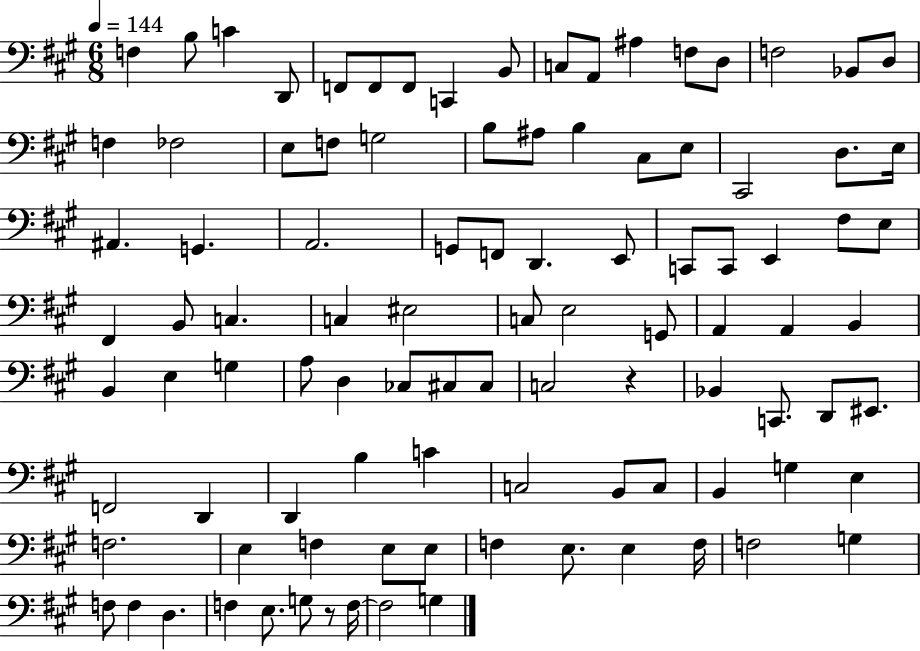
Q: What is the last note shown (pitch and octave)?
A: G3